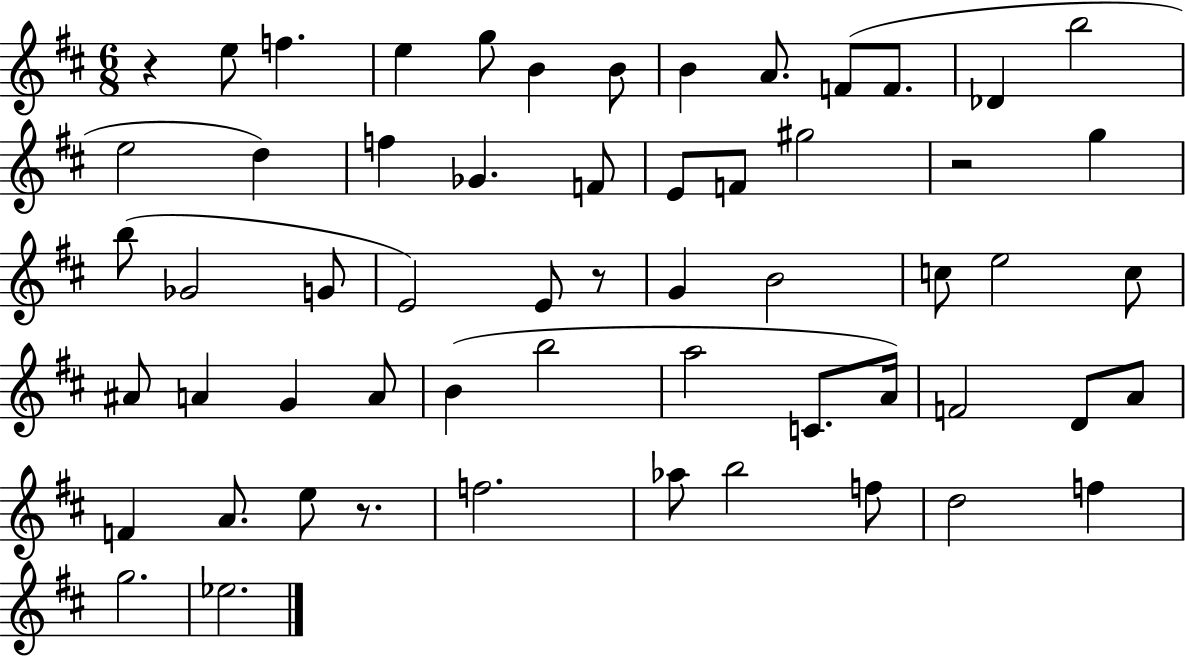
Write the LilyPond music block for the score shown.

{
  \clef treble
  \numericTimeSignature
  \time 6/8
  \key d \major
  r4 e''8 f''4. | e''4 g''8 b'4 b'8 | b'4 a'8. f'8( f'8. | des'4 b''2 | \break e''2 d''4) | f''4 ges'4. f'8 | e'8 f'8 gis''2 | r2 g''4 | \break b''8( ges'2 g'8 | e'2) e'8 r8 | g'4 b'2 | c''8 e''2 c''8 | \break ais'8 a'4 g'4 a'8 | b'4( b''2 | a''2 c'8. a'16) | f'2 d'8 a'8 | \break f'4 a'8. e''8 r8. | f''2. | aes''8 b''2 f''8 | d''2 f''4 | \break g''2. | ees''2. | \bar "|."
}